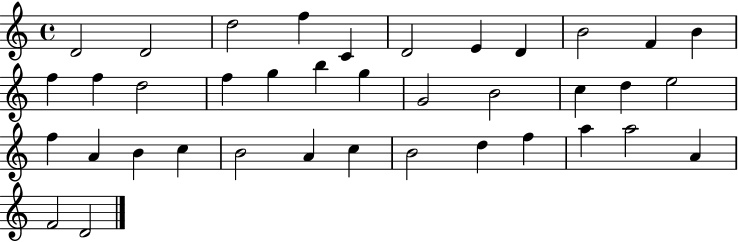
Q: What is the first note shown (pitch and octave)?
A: D4